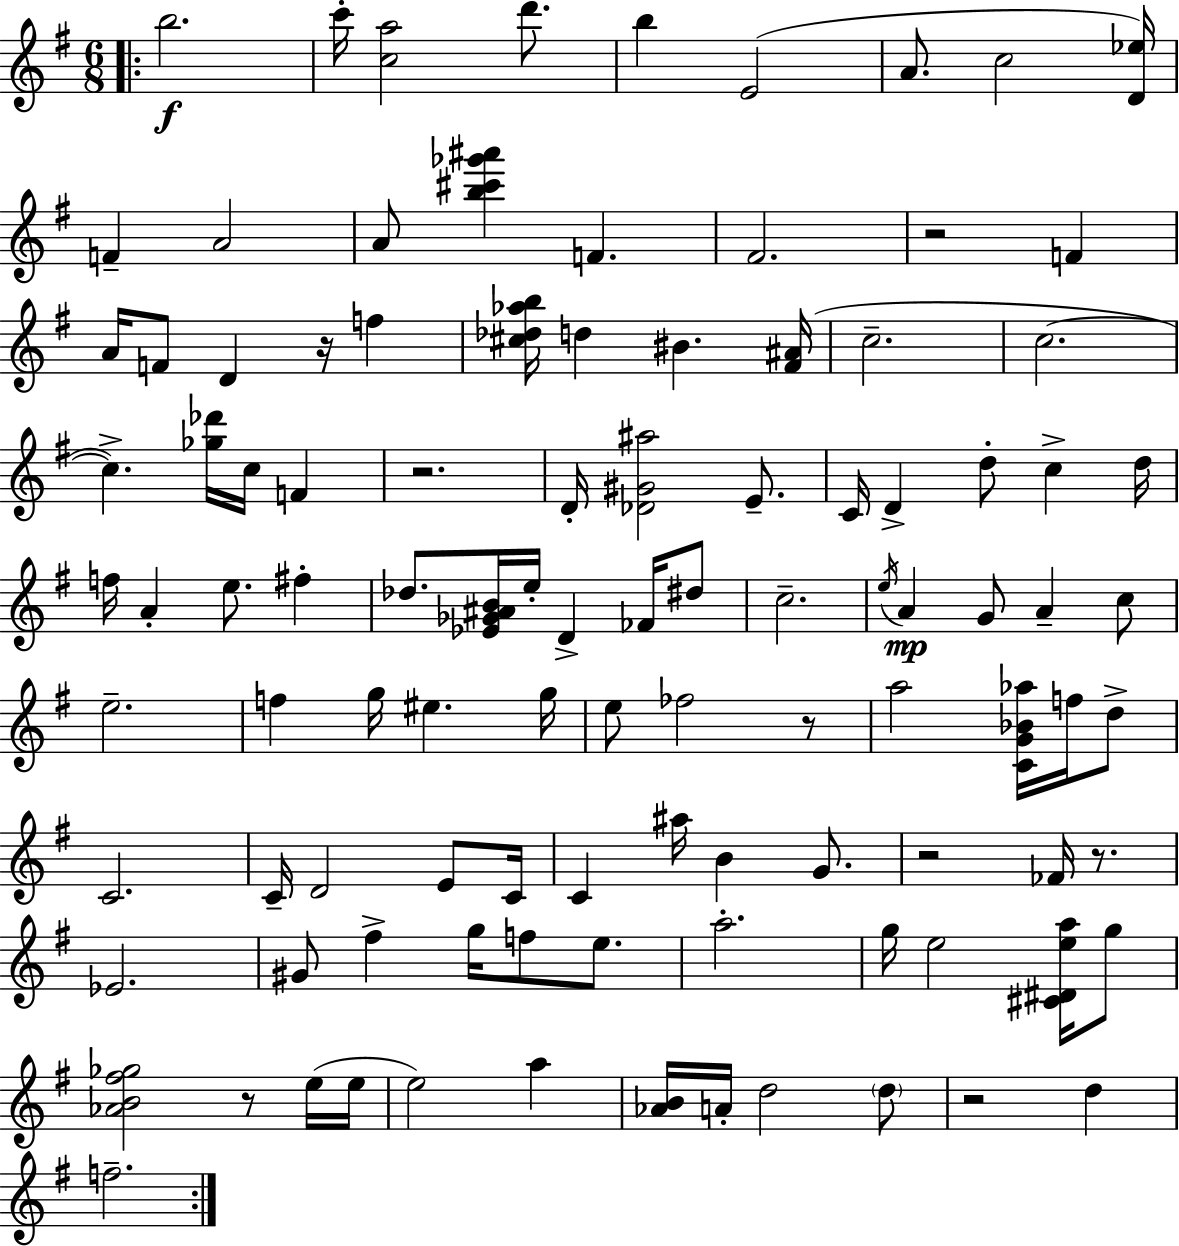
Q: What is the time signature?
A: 6/8